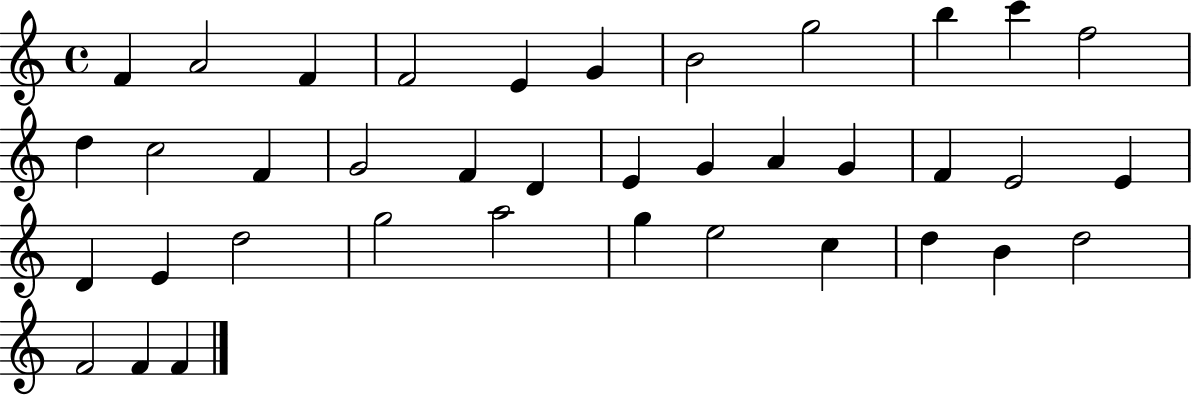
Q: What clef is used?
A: treble